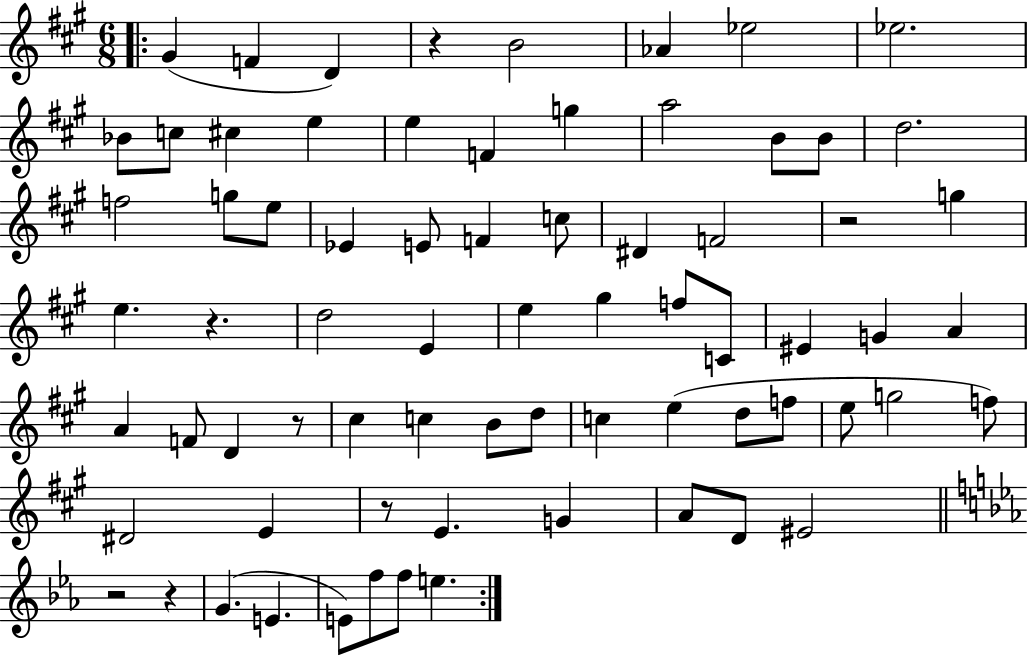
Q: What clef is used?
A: treble